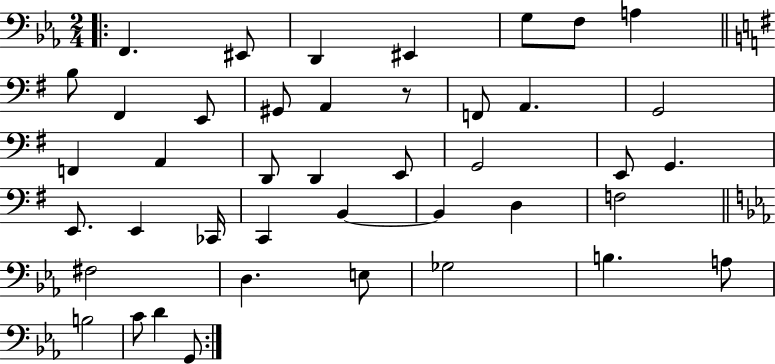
X:1
T:
M:2/4
L:1/8
K:Eb clef=bass
|: F,,3 ^E,, | D,,2 ^E,,2 | G, F, =A,2 ||
K:G clef=bass
B, F,,2 E,, | ^G,, A,,2 z | =F,, A,,3 | G,,4 |
=F,,2 A,,2 | D,, D,,2 E,, | G,,4 | E,, G,,3 |
E,,3/2 E,,2 _C,,/2 | C,,2 B,,2- | B,,2 D,2 | =F,4 ||
K:Eb clef=bass
^F,4 | D,3 =E, | _G,4 | =B,3 =A, |
=B,4 | C D2 G,, :|